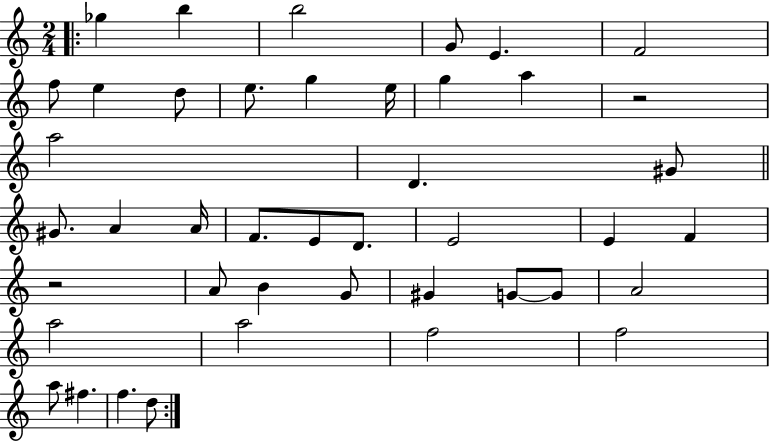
Gb5/q B5/q B5/h G4/e E4/q. F4/h F5/e E5/q D5/e E5/e. G5/q E5/s G5/q A5/q R/h A5/h D4/q. G#4/e G#4/e. A4/q A4/s F4/e. E4/e D4/e. E4/h E4/q F4/q R/h A4/e B4/q G4/e G#4/q G4/e G4/e A4/h A5/h A5/h F5/h F5/h A5/e F#5/q. F5/q. D5/e